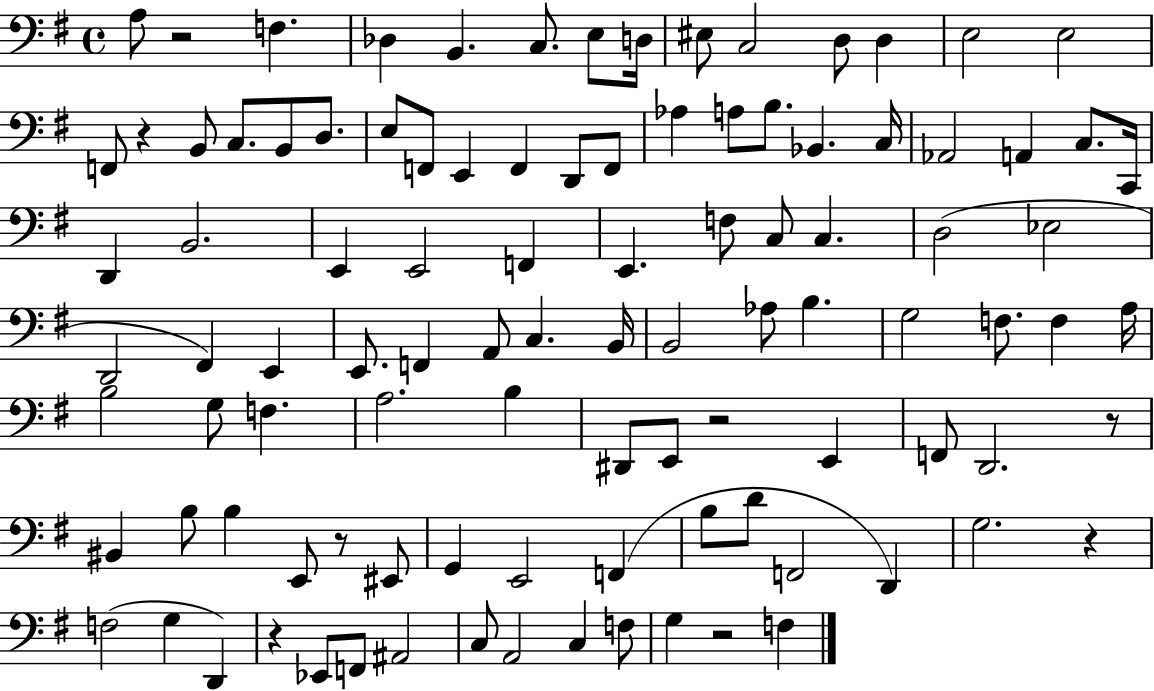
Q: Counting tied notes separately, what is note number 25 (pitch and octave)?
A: Ab3